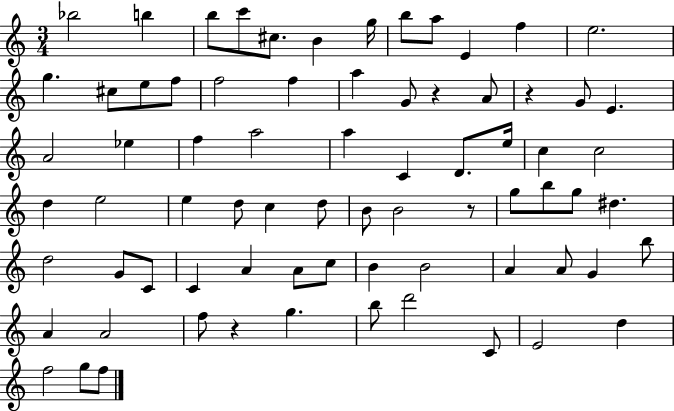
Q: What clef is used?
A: treble